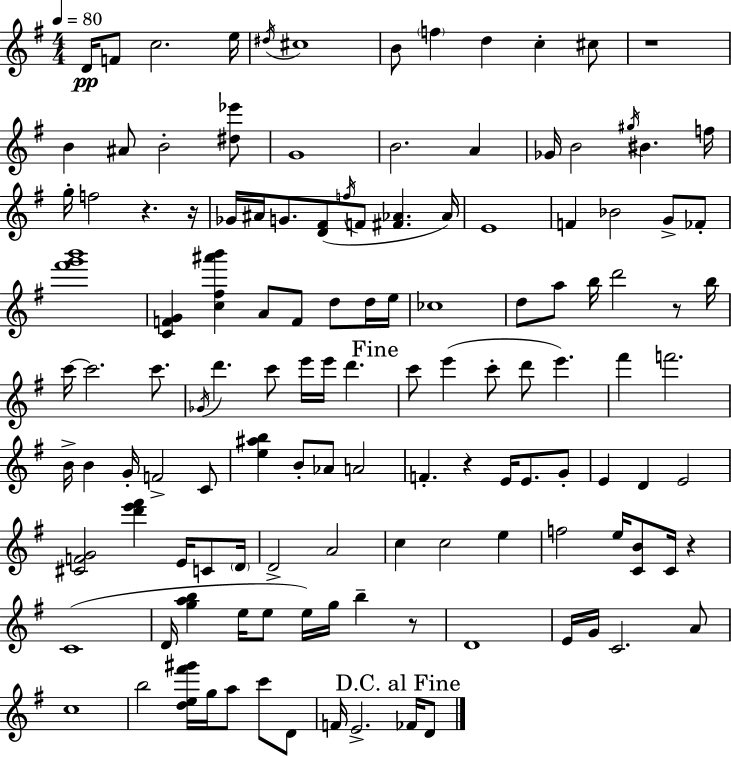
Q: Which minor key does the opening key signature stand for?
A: E minor